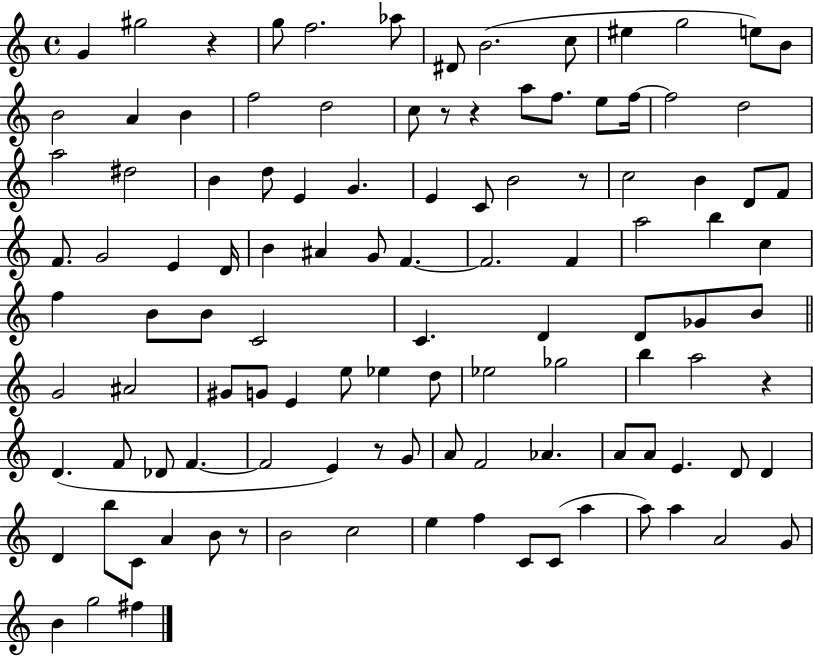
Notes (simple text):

G4/q G#5/h R/q G5/e F5/h. Ab5/e D#4/e B4/h. C5/e E#5/q G5/h E5/e B4/e B4/h A4/q B4/q F5/h D5/h C5/e R/e R/q A5/e F5/e. E5/e F5/s F5/h D5/h A5/h D#5/h B4/q D5/e E4/q G4/q. E4/q C4/e B4/h R/e C5/h B4/q D4/e F4/e F4/e. G4/h E4/q D4/s B4/q A#4/q G4/e F4/q. F4/h. F4/q A5/h B5/q C5/q F5/q B4/e B4/e C4/h C4/q. D4/q D4/e Gb4/e B4/e G4/h A#4/h G#4/e G4/e E4/q E5/e Eb5/q D5/e Eb5/h Gb5/h B5/q A5/h R/q D4/q. F4/e Db4/e F4/q. F4/h E4/q R/e G4/e A4/e F4/h Ab4/q. A4/e A4/e E4/q. D4/e D4/q D4/q B5/e C4/e A4/q B4/e R/e B4/h C5/h E5/q F5/q C4/e C4/e A5/q A5/e A5/q A4/h G4/e B4/q G5/h F#5/q